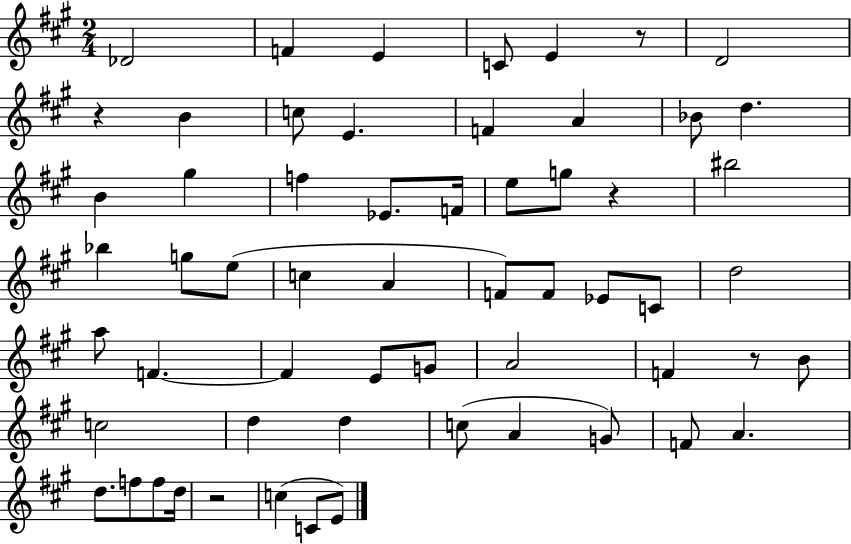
X:1
T:
M:2/4
L:1/8
K:A
_D4 | =F2 E2 | =C E2 z | D4 |
z2 B2 | =c E3 | =F2 A2 | _B d3 |
B2 g2 | =f2 _E3/2 =F/2 | e =g z2 | ^b4 |
_b2 =g (e | =c2 A2 | =F) =F _E =C | d4 |
a =F3- | =F2 E =G | A4 | =F2 z B |
=c4 | d2 d2 | (=c A2 =G) | =F A3 |
d3/2 =f =f d/2 | z4 | (=c2 =C E) |]